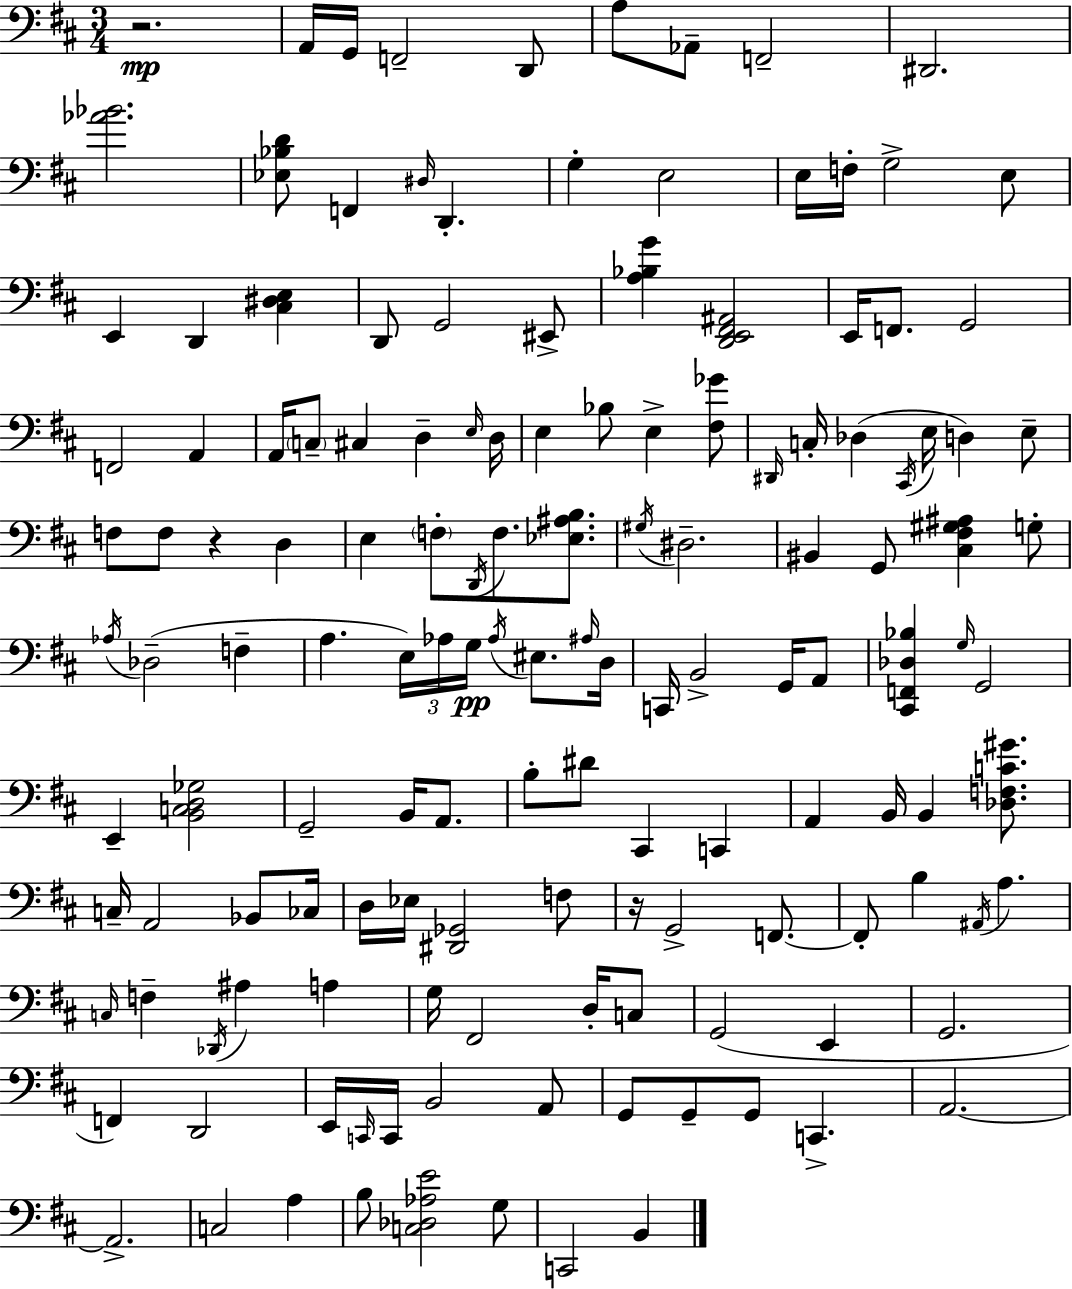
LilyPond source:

{
  \clef bass
  \numericTimeSignature
  \time 3/4
  \key d \major
  r2.\mp | a,16 g,16 f,2-- d,8 | a8 aes,8-- f,2-- | dis,2. | \break <aes' bes'>2. | <ees bes d'>8 f,4 \grace { dis16 } d,4.-. | g4-. e2 | e16 f16-. g2-> e8 | \break e,4 d,4 <cis dis e>4 | d,8 g,2 eis,8-> | <a bes g'>4 <d, e, fis, ais,>2 | e,16 f,8. g,2 | \break f,2 a,4 | a,16 \parenthesize c8-- cis4 d4-- \grace { e16 } d16 | e4 bes8 e4-> <fis ges'>8 | \grace { dis,16 } c16-. des4( \acciaccatura { cis,16 } e16 d4) e8-- | \break f8 f8 r4 d4 | e4 \parenthesize f8-. \acciaccatura { d,16 } f8. <ees ais b>8. | \acciaccatura { gis16 } dis2.-- | bis,4 g,8 <cis fis gis ais>4 g8-. | \break \acciaccatura { aes16 }( des2-- f4-- | a4. \tuplet 3/2 { e16) aes16 g16\pp } \acciaccatura { aes16 } eis8. \grace { ais16 } d16 | c,16 b,2-> g,16 a,8 | <cis, f, des bes>4 \grace { g16 } g,2 | \break e,4-- <b, c d ges>2 | g,2-- b,16 a,8. | b8-. dis'8 cis,4 c,4 | a,4 b,16 b,4 <des f c' gis'>8. | \break c16-- a,2 bes,8 ces16 | d16 ees16 <dis, ges,>2 f8 | r16 g,2-> f,8.~ | f,8-. b4 \acciaccatura { ais,16 } a4. | \break \grace { c16 } f4-- \acciaccatura { des,16 } ais4 a4 | g16 fis,2 d16-. c8 | g,2( e,4 | g,2. | \break f,4) d,2 | e,16 \grace { c,16 } c,16 b,2 a,8 | g,8 g,8-- g,8 c,4.-> | a,2.~ | \break a,2.-> | c2 a4 | b8 <c des aes e'>2 g8 | c,2 b,4 | \break \bar "|."
}